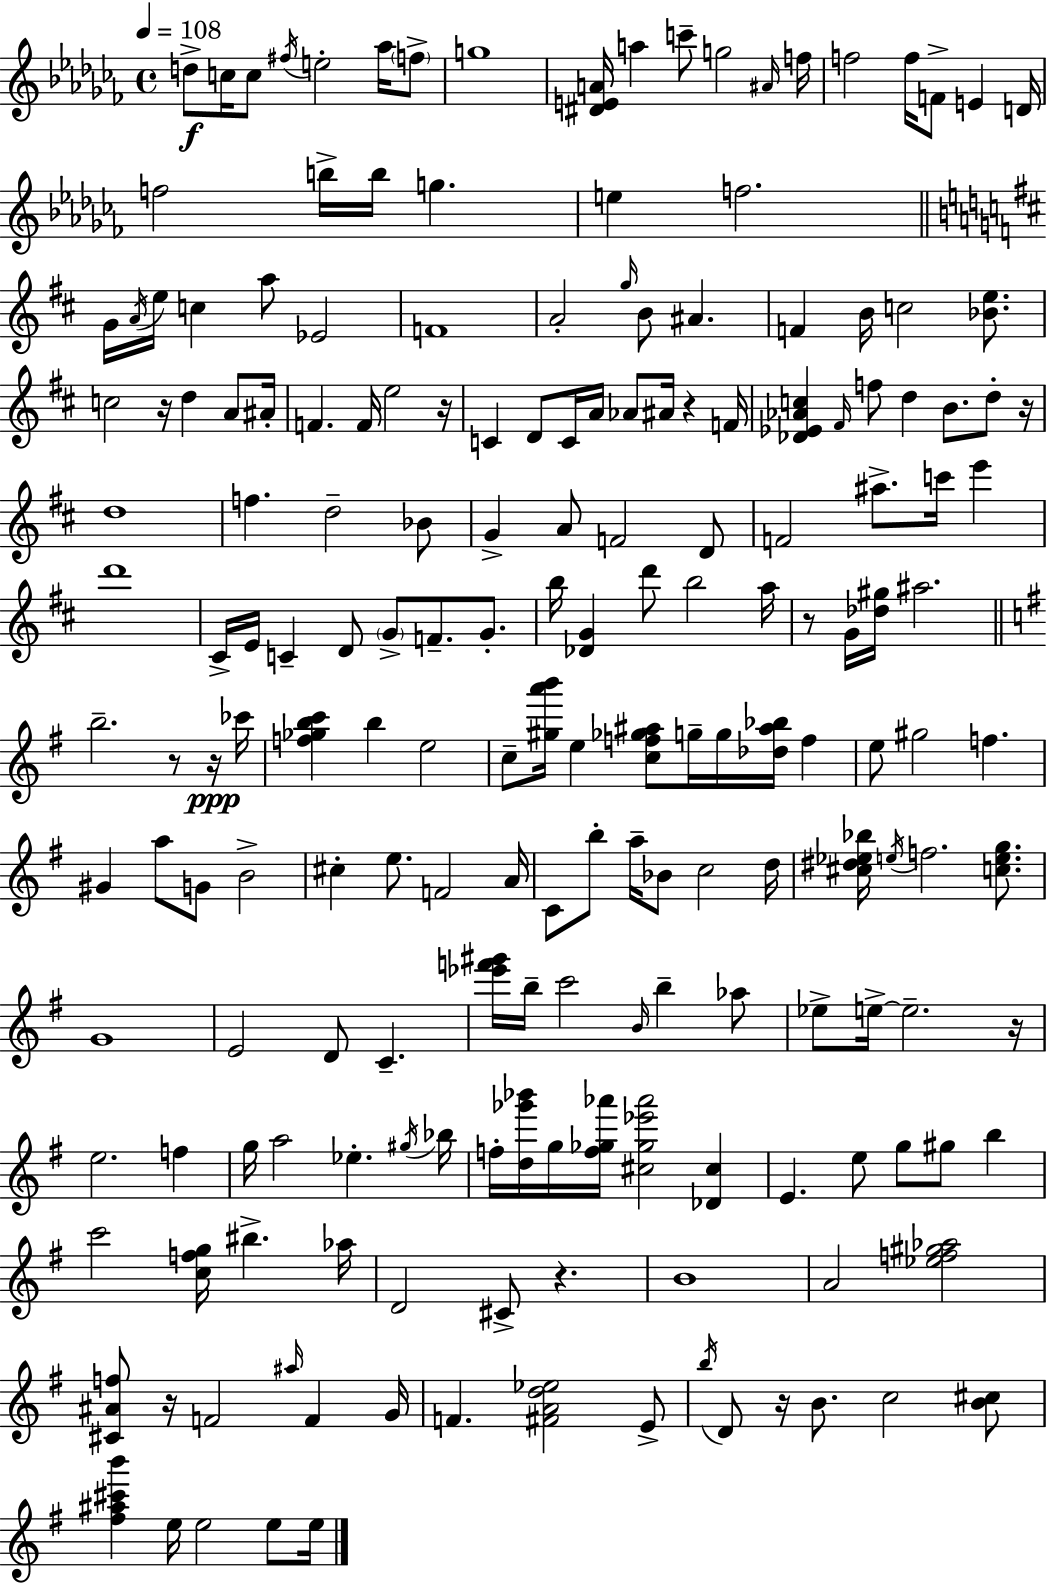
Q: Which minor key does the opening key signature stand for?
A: Ab minor